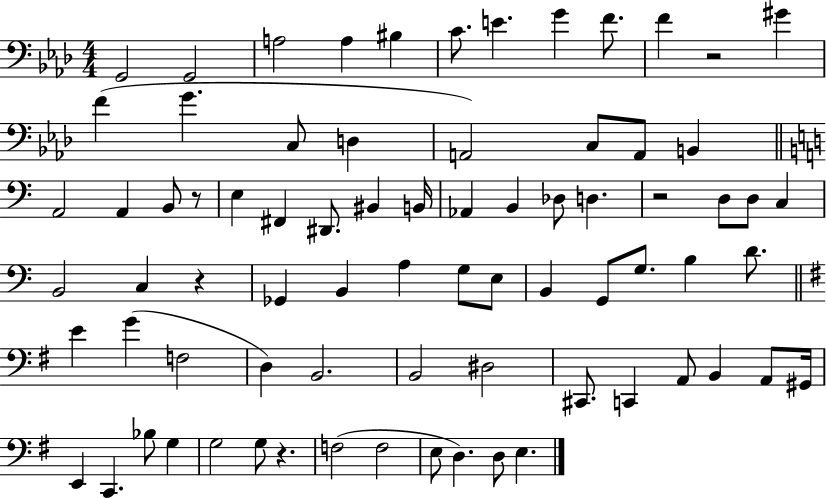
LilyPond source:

{
  \clef bass
  \numericTimeSignature
  \time 4/4
  \key aes \major
  g,2 g,2 | a2 a4 bis4 | c'8. e'4. g'4 f'8. | f'4 r2 gis'4 | \break f'4( g'4. c8 d4 | a,2) c8 a,8 b,4 | \bar "||" \break \key c \major a,2 a,4 b,8 r8 | e4 fis,4 dis,8. bis,4 b,16 | aes,4 b,4 des8 d4. | r2 d8 d8 c4 | \break b,2 c4 r4 | ges,4 b,4 a4 g8 e8 | b,4 g,8 g8. b4 d'8. | \bar "||" \break \key e \minor e'4 g'4( f2 | d4) b,2. | b,2 dis2 | cis,8. c,4 a,8 b,4 a,8 gis,16 | \break e,4 c,4. bes8 g4 | g2 g8 r4. | f2( f2 | e8 d4.) d8 e4. | \break \bar "|."
}